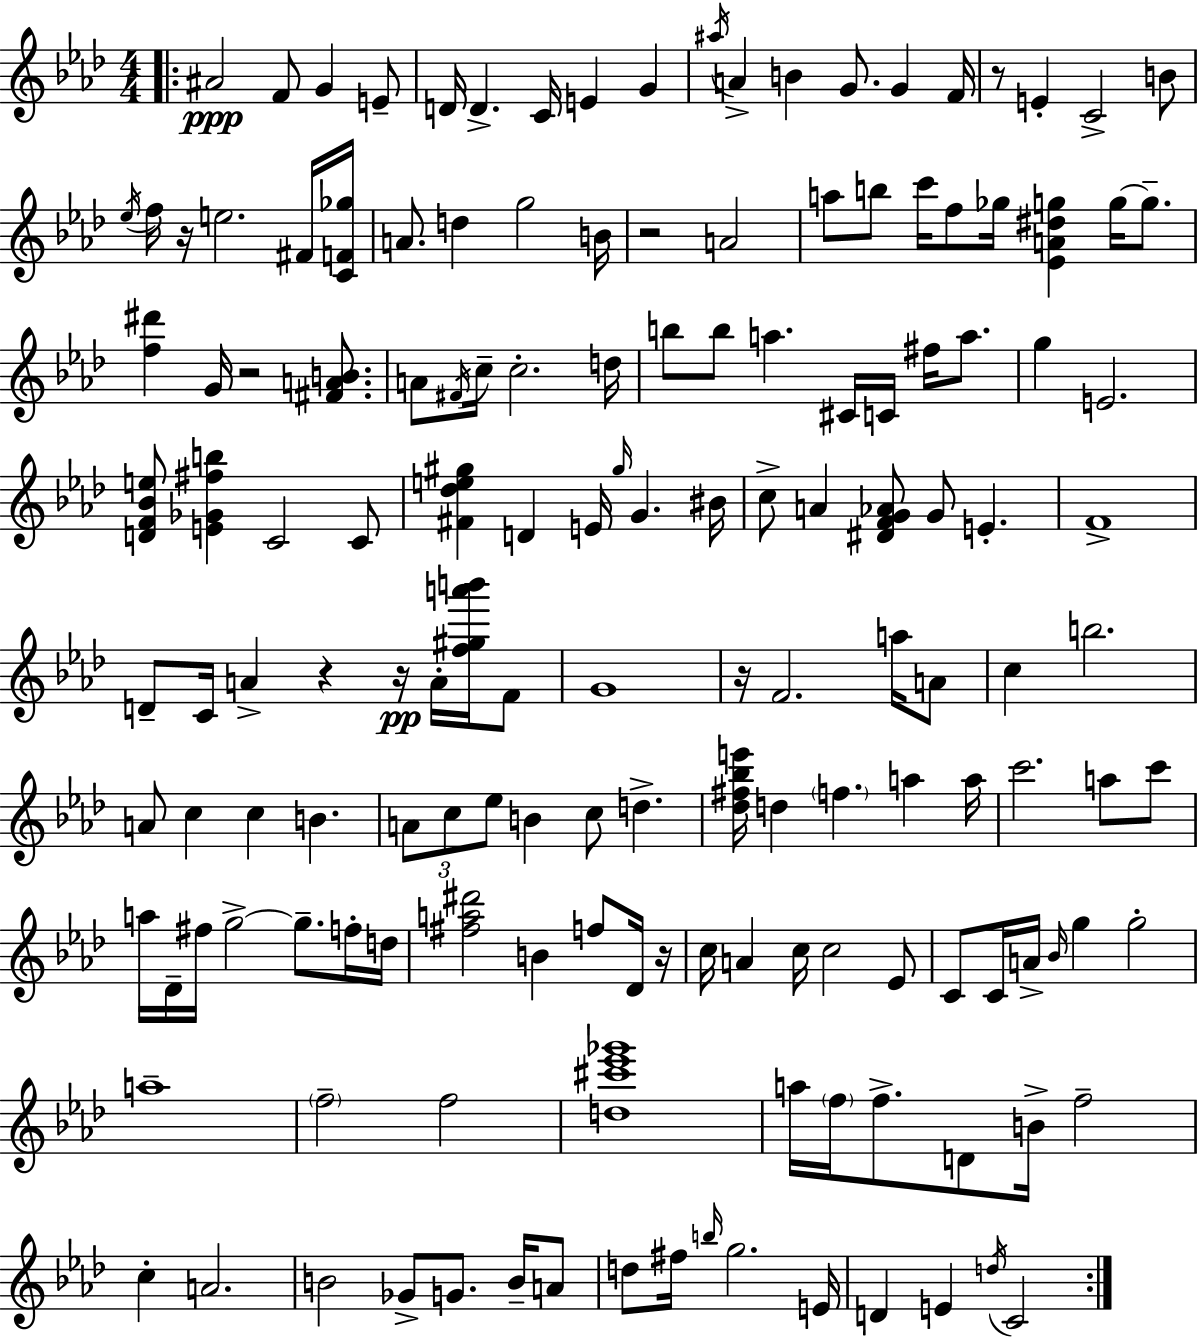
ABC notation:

X:1
T:
M:4/4
L:1/8
K:Fm
|: !ppp!^A4 F G2 !tenuto!=E | =D/2 !accent!=D3 C/2 =E2 G2 | {/^a/2} !accent!=A2 =B2 G3/2 G2 F/2 | z .=E2 !accent!C4 =B |
{/e/2} f/2 z/2 =e6 ^F/2 [C=F_g]/2 | =A3/2 =d2 g4 =B/2 | z4 =A4 | =a =b c'/2 f _g/2 [E=A^d=g]2 =g/2- !tenuto!=g3/2 |
[f^d']2 G/2 z4 [^F=A=B]3/2 | =A {/^F/2} !tenuto!c/2 .c6 =d/2 | =b =b =a3 ^C/2 =C/2 ^f/2 =a3/2 | g2 =E6 |
[=DFB=e] [=E_G^f=b]2 C4 C | [^Fd=e^g]2 =D2 =E/2 {^g/2} =G3 ^B/2 | !accent!c =A2 [^DFG_A] G .=E3 | !accent!F8 |
!tenuto!=D C/2 !accent!=A2 z2 !pp!z/2 .=A/2 [f^g=a'=b']/2 F | G8 | z/2 F6 =a/2 =A | c2 =b6 |
=A c2 c2 =B3 | (3=A c e =B2 c !accent!=d3 | [d^fb=e']/2 =d2 =f3 =a2 =a/2 | c'6 =a c' |
=a/2 !tenuto!D/2 ^f/2 !accent!g4- !tenuto!g3/2 .=f/2 =d/2 | [^f=a^d']4 =B2 =f _D/2 z/2 | c/2 =A2 c/2 c4 E | C C/2 !accent!=A/2 {B/2} g2 .g4 |
!tenuto!=a8 | !tenuto!f4 f4 | [=d^c'e'_g']8 | =a/2 f/2 !accent!f3/2 =D !accent!=B/2 !tenuto!f4 |
.c2 =A6 | =B4 !accent!_G =G3/2 !tenuto!=B/2 =A | =d ^f/2 {=b/2} g6 =E/2 | =D2 =E2 {/=d/2} C4 :|